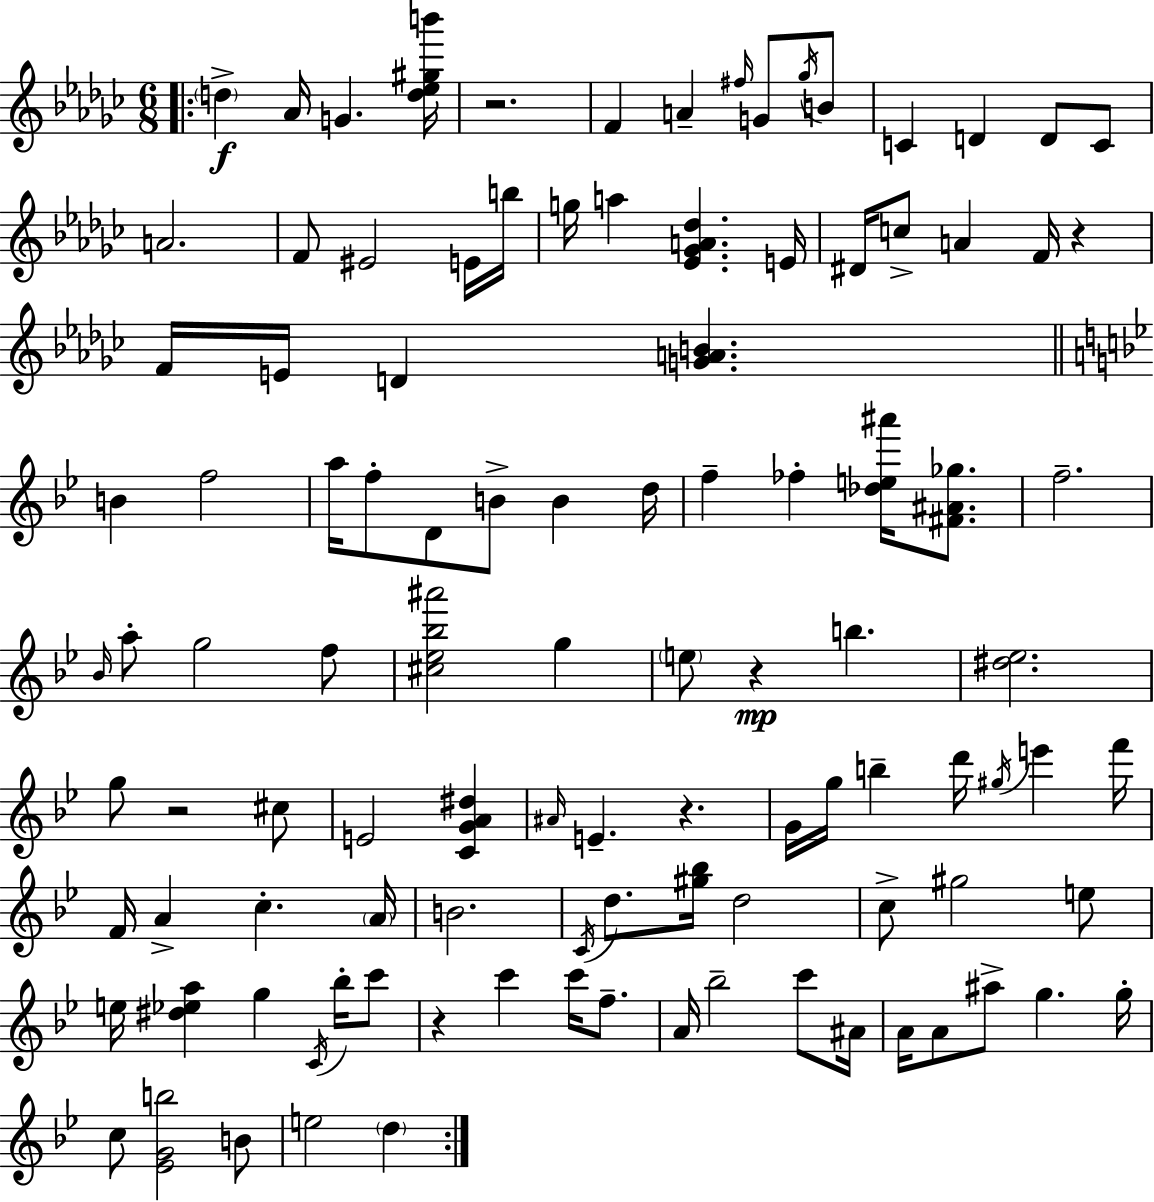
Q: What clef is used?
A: treble